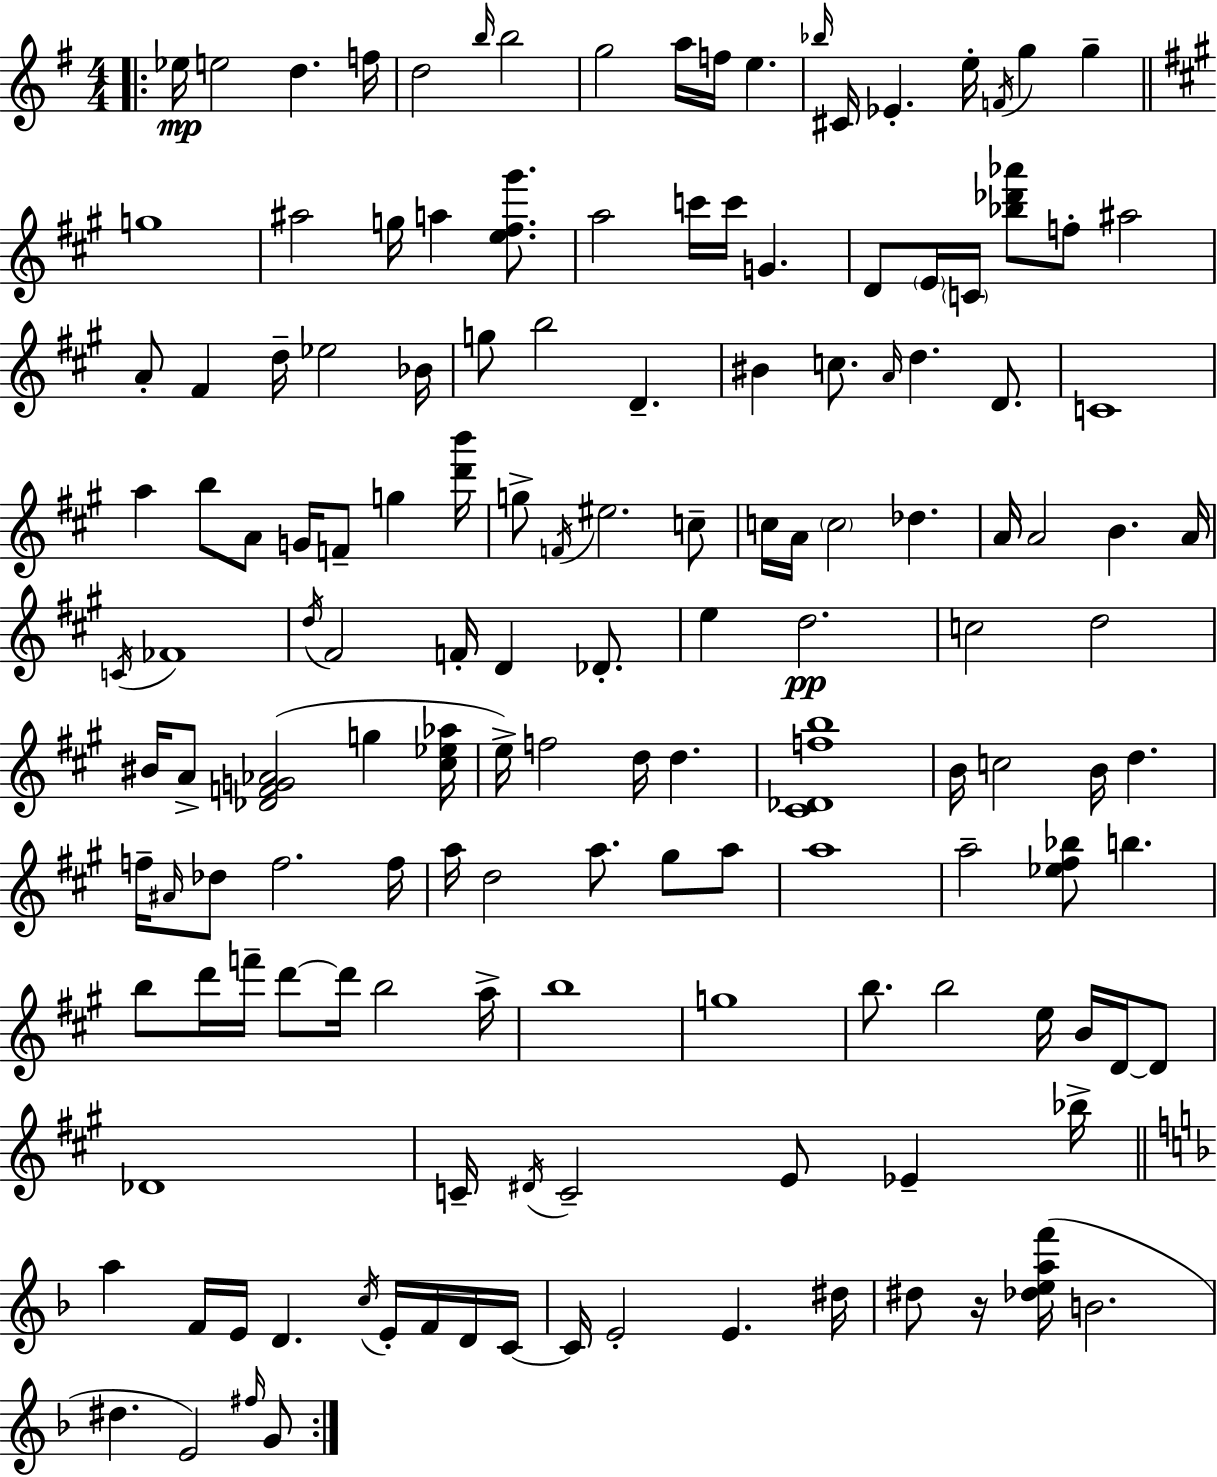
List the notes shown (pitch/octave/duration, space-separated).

Eb5/s E5/h D5/q. F5/s D5/h {B5/s} B5/h G5/h A5/s F5/s E5/q. {Bb5/s} C#4/s Eb4/q. E5/s {F4/s} G5/q G5/q G5/w A#5/h G5/s A5/q [E5,F#5,G#6]/e. A5/h C6/s C6/s G4/q. D4/e E4/s C4/s [Bb5,Db6,Ab6]/e F5/e A#5/h A4/e F#4/q D5/s Eb5/h Bb4/s G5/e B5/h D4/q. B#4/q C5/e. {A4/s} D5/q. D4/e. C4/w A5/q B5/e A4/e G4/s F4/e G5/q [D6,B6]/s G5/e {F4/s} E#5/h. C5/e C5/s A4/s C5/h Db5/q. A4/s A4/h B4/q. A4/s {C4/s} Fb4/w {D5/s} F#4/h F4/s D4/q Db4/e. E5/q D5/h. C5/h D5/h B#4/s A4/e [Db4,F4,G4,Ab4]/h G5/q [C#5,Eb5,Ab5]/s E5/s F5/h D5/s D5/q. [C#4,Db4,F5,B5]/w B4/s C5/h B4/s D5/q. F5/s {A#4/s} Db5/e F5/h. F5/s A5/s D5/h A5/e. G#5/e A5/e A5/w A5/h [Eb5,F#5,Bb5]/e B5/q. B5/e D6/s F6/s D6/e D6/s B5/h A5/s B5/w G5/w B5/e. B5/h E5/s B4/s D4/s D4/e Db4/w C4/s {D#4/s} C4/h E4/e Eb4/q Bb5/s A5/q F4/s E4/s D4/q. {C5/s} E4/s F4/s D4/s C4/s C4/s E4/h E4/q. D#5/s D#5/e R/s [Db5,E5,A5,F6]/s B4/h. D#5/q. E4/h {F#5/s} G4/e